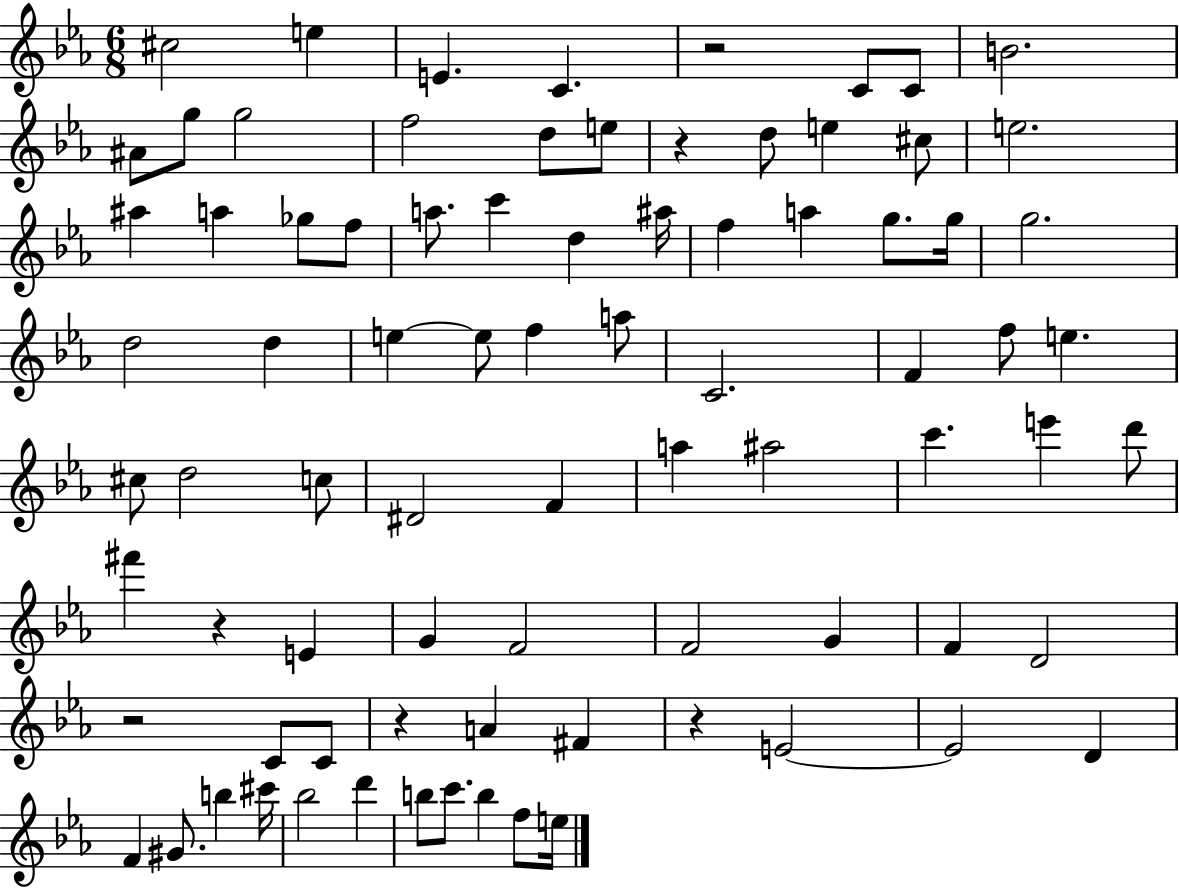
X:1
T:
M:6/8
L:1/8
K:Eb
^c4 =e2 | =E3 C3 | z4 C C | =B6 |
^A g g4 | f4 d =e | z2 d =e2 ^c | =e6 |
^a2 =a2 _g f | =a3/2 c'2 d2 ^a/2 | f2 =a2 g3/2 g/2 | g6 |
d4 d2 | =e2- =e f2 =a | C6 | F2 f =e3 |
^c d4 =c | ^D4 F2 | =a2 ^a4 | c'3 =e'2 d' |
^f'2 z2 =E2 | G2 F4 | F4 G2 | F2 D4 |
z4 C C | z2 =A2 ^F2 | z2 =E4- | =E4 D2 |
F2 ^G3/2 =b2 ^c'/2 | b4 d'2 | =b c'3/2 =b2 f =e/2 |]